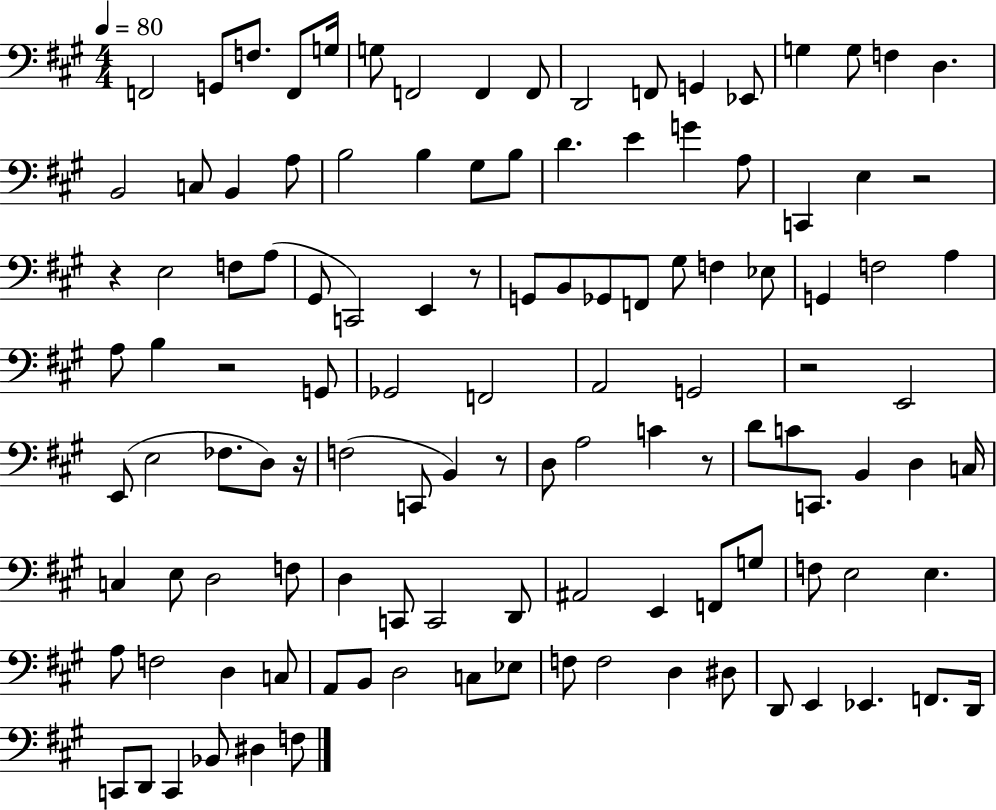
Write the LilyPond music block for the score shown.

{
  \clef bass
  \numericTimeSignature
  \time 4/4
  \key a \major
  \tempo 4 = 80
  f,2 g,8 f8. f,8 g16 | g8 f,2 f,4 f,8 | d,2 f,8 g,4 ees,8 | g4 g8 f4 d4. | \break b,2 c8 b,4 a8 | b2 b4 gis8 b8 | d'4. e'4 g'4 a8 | c,4 e4 r2 | \break r4 e2 f8 a8( | gis,8 c,2) e,4 r8 | g,8 b,8 ges,8 f,8 gis8 f4 ees8 | g,4 f2 a4 | \break a8 b4 r2 g,8 | ges,2 f,2 | a,2 g,2 | r2 e,2 | \break e,8( e2 fes8. d8) r16 | f2( c,8 b,4) r8 | d8 a2 c'4 r8 | d'8 c'8 c,8. b,4 d4 c16 | \break c4 e8 d2 f8 | d4 c,8 c,2 d,8 | ais,2 e,4 f,8 g8 | f8 e2 e4. | \break a8 f2 d4 c8 | a,8 b,8 d2 c8 ees8 | f8 f2 d4 dis8 | d,8 e,4 ees,4. f,8. d,16 | \break c,8 d,8 c,4 bes,8 dis4 f8 | \bar "|."
}